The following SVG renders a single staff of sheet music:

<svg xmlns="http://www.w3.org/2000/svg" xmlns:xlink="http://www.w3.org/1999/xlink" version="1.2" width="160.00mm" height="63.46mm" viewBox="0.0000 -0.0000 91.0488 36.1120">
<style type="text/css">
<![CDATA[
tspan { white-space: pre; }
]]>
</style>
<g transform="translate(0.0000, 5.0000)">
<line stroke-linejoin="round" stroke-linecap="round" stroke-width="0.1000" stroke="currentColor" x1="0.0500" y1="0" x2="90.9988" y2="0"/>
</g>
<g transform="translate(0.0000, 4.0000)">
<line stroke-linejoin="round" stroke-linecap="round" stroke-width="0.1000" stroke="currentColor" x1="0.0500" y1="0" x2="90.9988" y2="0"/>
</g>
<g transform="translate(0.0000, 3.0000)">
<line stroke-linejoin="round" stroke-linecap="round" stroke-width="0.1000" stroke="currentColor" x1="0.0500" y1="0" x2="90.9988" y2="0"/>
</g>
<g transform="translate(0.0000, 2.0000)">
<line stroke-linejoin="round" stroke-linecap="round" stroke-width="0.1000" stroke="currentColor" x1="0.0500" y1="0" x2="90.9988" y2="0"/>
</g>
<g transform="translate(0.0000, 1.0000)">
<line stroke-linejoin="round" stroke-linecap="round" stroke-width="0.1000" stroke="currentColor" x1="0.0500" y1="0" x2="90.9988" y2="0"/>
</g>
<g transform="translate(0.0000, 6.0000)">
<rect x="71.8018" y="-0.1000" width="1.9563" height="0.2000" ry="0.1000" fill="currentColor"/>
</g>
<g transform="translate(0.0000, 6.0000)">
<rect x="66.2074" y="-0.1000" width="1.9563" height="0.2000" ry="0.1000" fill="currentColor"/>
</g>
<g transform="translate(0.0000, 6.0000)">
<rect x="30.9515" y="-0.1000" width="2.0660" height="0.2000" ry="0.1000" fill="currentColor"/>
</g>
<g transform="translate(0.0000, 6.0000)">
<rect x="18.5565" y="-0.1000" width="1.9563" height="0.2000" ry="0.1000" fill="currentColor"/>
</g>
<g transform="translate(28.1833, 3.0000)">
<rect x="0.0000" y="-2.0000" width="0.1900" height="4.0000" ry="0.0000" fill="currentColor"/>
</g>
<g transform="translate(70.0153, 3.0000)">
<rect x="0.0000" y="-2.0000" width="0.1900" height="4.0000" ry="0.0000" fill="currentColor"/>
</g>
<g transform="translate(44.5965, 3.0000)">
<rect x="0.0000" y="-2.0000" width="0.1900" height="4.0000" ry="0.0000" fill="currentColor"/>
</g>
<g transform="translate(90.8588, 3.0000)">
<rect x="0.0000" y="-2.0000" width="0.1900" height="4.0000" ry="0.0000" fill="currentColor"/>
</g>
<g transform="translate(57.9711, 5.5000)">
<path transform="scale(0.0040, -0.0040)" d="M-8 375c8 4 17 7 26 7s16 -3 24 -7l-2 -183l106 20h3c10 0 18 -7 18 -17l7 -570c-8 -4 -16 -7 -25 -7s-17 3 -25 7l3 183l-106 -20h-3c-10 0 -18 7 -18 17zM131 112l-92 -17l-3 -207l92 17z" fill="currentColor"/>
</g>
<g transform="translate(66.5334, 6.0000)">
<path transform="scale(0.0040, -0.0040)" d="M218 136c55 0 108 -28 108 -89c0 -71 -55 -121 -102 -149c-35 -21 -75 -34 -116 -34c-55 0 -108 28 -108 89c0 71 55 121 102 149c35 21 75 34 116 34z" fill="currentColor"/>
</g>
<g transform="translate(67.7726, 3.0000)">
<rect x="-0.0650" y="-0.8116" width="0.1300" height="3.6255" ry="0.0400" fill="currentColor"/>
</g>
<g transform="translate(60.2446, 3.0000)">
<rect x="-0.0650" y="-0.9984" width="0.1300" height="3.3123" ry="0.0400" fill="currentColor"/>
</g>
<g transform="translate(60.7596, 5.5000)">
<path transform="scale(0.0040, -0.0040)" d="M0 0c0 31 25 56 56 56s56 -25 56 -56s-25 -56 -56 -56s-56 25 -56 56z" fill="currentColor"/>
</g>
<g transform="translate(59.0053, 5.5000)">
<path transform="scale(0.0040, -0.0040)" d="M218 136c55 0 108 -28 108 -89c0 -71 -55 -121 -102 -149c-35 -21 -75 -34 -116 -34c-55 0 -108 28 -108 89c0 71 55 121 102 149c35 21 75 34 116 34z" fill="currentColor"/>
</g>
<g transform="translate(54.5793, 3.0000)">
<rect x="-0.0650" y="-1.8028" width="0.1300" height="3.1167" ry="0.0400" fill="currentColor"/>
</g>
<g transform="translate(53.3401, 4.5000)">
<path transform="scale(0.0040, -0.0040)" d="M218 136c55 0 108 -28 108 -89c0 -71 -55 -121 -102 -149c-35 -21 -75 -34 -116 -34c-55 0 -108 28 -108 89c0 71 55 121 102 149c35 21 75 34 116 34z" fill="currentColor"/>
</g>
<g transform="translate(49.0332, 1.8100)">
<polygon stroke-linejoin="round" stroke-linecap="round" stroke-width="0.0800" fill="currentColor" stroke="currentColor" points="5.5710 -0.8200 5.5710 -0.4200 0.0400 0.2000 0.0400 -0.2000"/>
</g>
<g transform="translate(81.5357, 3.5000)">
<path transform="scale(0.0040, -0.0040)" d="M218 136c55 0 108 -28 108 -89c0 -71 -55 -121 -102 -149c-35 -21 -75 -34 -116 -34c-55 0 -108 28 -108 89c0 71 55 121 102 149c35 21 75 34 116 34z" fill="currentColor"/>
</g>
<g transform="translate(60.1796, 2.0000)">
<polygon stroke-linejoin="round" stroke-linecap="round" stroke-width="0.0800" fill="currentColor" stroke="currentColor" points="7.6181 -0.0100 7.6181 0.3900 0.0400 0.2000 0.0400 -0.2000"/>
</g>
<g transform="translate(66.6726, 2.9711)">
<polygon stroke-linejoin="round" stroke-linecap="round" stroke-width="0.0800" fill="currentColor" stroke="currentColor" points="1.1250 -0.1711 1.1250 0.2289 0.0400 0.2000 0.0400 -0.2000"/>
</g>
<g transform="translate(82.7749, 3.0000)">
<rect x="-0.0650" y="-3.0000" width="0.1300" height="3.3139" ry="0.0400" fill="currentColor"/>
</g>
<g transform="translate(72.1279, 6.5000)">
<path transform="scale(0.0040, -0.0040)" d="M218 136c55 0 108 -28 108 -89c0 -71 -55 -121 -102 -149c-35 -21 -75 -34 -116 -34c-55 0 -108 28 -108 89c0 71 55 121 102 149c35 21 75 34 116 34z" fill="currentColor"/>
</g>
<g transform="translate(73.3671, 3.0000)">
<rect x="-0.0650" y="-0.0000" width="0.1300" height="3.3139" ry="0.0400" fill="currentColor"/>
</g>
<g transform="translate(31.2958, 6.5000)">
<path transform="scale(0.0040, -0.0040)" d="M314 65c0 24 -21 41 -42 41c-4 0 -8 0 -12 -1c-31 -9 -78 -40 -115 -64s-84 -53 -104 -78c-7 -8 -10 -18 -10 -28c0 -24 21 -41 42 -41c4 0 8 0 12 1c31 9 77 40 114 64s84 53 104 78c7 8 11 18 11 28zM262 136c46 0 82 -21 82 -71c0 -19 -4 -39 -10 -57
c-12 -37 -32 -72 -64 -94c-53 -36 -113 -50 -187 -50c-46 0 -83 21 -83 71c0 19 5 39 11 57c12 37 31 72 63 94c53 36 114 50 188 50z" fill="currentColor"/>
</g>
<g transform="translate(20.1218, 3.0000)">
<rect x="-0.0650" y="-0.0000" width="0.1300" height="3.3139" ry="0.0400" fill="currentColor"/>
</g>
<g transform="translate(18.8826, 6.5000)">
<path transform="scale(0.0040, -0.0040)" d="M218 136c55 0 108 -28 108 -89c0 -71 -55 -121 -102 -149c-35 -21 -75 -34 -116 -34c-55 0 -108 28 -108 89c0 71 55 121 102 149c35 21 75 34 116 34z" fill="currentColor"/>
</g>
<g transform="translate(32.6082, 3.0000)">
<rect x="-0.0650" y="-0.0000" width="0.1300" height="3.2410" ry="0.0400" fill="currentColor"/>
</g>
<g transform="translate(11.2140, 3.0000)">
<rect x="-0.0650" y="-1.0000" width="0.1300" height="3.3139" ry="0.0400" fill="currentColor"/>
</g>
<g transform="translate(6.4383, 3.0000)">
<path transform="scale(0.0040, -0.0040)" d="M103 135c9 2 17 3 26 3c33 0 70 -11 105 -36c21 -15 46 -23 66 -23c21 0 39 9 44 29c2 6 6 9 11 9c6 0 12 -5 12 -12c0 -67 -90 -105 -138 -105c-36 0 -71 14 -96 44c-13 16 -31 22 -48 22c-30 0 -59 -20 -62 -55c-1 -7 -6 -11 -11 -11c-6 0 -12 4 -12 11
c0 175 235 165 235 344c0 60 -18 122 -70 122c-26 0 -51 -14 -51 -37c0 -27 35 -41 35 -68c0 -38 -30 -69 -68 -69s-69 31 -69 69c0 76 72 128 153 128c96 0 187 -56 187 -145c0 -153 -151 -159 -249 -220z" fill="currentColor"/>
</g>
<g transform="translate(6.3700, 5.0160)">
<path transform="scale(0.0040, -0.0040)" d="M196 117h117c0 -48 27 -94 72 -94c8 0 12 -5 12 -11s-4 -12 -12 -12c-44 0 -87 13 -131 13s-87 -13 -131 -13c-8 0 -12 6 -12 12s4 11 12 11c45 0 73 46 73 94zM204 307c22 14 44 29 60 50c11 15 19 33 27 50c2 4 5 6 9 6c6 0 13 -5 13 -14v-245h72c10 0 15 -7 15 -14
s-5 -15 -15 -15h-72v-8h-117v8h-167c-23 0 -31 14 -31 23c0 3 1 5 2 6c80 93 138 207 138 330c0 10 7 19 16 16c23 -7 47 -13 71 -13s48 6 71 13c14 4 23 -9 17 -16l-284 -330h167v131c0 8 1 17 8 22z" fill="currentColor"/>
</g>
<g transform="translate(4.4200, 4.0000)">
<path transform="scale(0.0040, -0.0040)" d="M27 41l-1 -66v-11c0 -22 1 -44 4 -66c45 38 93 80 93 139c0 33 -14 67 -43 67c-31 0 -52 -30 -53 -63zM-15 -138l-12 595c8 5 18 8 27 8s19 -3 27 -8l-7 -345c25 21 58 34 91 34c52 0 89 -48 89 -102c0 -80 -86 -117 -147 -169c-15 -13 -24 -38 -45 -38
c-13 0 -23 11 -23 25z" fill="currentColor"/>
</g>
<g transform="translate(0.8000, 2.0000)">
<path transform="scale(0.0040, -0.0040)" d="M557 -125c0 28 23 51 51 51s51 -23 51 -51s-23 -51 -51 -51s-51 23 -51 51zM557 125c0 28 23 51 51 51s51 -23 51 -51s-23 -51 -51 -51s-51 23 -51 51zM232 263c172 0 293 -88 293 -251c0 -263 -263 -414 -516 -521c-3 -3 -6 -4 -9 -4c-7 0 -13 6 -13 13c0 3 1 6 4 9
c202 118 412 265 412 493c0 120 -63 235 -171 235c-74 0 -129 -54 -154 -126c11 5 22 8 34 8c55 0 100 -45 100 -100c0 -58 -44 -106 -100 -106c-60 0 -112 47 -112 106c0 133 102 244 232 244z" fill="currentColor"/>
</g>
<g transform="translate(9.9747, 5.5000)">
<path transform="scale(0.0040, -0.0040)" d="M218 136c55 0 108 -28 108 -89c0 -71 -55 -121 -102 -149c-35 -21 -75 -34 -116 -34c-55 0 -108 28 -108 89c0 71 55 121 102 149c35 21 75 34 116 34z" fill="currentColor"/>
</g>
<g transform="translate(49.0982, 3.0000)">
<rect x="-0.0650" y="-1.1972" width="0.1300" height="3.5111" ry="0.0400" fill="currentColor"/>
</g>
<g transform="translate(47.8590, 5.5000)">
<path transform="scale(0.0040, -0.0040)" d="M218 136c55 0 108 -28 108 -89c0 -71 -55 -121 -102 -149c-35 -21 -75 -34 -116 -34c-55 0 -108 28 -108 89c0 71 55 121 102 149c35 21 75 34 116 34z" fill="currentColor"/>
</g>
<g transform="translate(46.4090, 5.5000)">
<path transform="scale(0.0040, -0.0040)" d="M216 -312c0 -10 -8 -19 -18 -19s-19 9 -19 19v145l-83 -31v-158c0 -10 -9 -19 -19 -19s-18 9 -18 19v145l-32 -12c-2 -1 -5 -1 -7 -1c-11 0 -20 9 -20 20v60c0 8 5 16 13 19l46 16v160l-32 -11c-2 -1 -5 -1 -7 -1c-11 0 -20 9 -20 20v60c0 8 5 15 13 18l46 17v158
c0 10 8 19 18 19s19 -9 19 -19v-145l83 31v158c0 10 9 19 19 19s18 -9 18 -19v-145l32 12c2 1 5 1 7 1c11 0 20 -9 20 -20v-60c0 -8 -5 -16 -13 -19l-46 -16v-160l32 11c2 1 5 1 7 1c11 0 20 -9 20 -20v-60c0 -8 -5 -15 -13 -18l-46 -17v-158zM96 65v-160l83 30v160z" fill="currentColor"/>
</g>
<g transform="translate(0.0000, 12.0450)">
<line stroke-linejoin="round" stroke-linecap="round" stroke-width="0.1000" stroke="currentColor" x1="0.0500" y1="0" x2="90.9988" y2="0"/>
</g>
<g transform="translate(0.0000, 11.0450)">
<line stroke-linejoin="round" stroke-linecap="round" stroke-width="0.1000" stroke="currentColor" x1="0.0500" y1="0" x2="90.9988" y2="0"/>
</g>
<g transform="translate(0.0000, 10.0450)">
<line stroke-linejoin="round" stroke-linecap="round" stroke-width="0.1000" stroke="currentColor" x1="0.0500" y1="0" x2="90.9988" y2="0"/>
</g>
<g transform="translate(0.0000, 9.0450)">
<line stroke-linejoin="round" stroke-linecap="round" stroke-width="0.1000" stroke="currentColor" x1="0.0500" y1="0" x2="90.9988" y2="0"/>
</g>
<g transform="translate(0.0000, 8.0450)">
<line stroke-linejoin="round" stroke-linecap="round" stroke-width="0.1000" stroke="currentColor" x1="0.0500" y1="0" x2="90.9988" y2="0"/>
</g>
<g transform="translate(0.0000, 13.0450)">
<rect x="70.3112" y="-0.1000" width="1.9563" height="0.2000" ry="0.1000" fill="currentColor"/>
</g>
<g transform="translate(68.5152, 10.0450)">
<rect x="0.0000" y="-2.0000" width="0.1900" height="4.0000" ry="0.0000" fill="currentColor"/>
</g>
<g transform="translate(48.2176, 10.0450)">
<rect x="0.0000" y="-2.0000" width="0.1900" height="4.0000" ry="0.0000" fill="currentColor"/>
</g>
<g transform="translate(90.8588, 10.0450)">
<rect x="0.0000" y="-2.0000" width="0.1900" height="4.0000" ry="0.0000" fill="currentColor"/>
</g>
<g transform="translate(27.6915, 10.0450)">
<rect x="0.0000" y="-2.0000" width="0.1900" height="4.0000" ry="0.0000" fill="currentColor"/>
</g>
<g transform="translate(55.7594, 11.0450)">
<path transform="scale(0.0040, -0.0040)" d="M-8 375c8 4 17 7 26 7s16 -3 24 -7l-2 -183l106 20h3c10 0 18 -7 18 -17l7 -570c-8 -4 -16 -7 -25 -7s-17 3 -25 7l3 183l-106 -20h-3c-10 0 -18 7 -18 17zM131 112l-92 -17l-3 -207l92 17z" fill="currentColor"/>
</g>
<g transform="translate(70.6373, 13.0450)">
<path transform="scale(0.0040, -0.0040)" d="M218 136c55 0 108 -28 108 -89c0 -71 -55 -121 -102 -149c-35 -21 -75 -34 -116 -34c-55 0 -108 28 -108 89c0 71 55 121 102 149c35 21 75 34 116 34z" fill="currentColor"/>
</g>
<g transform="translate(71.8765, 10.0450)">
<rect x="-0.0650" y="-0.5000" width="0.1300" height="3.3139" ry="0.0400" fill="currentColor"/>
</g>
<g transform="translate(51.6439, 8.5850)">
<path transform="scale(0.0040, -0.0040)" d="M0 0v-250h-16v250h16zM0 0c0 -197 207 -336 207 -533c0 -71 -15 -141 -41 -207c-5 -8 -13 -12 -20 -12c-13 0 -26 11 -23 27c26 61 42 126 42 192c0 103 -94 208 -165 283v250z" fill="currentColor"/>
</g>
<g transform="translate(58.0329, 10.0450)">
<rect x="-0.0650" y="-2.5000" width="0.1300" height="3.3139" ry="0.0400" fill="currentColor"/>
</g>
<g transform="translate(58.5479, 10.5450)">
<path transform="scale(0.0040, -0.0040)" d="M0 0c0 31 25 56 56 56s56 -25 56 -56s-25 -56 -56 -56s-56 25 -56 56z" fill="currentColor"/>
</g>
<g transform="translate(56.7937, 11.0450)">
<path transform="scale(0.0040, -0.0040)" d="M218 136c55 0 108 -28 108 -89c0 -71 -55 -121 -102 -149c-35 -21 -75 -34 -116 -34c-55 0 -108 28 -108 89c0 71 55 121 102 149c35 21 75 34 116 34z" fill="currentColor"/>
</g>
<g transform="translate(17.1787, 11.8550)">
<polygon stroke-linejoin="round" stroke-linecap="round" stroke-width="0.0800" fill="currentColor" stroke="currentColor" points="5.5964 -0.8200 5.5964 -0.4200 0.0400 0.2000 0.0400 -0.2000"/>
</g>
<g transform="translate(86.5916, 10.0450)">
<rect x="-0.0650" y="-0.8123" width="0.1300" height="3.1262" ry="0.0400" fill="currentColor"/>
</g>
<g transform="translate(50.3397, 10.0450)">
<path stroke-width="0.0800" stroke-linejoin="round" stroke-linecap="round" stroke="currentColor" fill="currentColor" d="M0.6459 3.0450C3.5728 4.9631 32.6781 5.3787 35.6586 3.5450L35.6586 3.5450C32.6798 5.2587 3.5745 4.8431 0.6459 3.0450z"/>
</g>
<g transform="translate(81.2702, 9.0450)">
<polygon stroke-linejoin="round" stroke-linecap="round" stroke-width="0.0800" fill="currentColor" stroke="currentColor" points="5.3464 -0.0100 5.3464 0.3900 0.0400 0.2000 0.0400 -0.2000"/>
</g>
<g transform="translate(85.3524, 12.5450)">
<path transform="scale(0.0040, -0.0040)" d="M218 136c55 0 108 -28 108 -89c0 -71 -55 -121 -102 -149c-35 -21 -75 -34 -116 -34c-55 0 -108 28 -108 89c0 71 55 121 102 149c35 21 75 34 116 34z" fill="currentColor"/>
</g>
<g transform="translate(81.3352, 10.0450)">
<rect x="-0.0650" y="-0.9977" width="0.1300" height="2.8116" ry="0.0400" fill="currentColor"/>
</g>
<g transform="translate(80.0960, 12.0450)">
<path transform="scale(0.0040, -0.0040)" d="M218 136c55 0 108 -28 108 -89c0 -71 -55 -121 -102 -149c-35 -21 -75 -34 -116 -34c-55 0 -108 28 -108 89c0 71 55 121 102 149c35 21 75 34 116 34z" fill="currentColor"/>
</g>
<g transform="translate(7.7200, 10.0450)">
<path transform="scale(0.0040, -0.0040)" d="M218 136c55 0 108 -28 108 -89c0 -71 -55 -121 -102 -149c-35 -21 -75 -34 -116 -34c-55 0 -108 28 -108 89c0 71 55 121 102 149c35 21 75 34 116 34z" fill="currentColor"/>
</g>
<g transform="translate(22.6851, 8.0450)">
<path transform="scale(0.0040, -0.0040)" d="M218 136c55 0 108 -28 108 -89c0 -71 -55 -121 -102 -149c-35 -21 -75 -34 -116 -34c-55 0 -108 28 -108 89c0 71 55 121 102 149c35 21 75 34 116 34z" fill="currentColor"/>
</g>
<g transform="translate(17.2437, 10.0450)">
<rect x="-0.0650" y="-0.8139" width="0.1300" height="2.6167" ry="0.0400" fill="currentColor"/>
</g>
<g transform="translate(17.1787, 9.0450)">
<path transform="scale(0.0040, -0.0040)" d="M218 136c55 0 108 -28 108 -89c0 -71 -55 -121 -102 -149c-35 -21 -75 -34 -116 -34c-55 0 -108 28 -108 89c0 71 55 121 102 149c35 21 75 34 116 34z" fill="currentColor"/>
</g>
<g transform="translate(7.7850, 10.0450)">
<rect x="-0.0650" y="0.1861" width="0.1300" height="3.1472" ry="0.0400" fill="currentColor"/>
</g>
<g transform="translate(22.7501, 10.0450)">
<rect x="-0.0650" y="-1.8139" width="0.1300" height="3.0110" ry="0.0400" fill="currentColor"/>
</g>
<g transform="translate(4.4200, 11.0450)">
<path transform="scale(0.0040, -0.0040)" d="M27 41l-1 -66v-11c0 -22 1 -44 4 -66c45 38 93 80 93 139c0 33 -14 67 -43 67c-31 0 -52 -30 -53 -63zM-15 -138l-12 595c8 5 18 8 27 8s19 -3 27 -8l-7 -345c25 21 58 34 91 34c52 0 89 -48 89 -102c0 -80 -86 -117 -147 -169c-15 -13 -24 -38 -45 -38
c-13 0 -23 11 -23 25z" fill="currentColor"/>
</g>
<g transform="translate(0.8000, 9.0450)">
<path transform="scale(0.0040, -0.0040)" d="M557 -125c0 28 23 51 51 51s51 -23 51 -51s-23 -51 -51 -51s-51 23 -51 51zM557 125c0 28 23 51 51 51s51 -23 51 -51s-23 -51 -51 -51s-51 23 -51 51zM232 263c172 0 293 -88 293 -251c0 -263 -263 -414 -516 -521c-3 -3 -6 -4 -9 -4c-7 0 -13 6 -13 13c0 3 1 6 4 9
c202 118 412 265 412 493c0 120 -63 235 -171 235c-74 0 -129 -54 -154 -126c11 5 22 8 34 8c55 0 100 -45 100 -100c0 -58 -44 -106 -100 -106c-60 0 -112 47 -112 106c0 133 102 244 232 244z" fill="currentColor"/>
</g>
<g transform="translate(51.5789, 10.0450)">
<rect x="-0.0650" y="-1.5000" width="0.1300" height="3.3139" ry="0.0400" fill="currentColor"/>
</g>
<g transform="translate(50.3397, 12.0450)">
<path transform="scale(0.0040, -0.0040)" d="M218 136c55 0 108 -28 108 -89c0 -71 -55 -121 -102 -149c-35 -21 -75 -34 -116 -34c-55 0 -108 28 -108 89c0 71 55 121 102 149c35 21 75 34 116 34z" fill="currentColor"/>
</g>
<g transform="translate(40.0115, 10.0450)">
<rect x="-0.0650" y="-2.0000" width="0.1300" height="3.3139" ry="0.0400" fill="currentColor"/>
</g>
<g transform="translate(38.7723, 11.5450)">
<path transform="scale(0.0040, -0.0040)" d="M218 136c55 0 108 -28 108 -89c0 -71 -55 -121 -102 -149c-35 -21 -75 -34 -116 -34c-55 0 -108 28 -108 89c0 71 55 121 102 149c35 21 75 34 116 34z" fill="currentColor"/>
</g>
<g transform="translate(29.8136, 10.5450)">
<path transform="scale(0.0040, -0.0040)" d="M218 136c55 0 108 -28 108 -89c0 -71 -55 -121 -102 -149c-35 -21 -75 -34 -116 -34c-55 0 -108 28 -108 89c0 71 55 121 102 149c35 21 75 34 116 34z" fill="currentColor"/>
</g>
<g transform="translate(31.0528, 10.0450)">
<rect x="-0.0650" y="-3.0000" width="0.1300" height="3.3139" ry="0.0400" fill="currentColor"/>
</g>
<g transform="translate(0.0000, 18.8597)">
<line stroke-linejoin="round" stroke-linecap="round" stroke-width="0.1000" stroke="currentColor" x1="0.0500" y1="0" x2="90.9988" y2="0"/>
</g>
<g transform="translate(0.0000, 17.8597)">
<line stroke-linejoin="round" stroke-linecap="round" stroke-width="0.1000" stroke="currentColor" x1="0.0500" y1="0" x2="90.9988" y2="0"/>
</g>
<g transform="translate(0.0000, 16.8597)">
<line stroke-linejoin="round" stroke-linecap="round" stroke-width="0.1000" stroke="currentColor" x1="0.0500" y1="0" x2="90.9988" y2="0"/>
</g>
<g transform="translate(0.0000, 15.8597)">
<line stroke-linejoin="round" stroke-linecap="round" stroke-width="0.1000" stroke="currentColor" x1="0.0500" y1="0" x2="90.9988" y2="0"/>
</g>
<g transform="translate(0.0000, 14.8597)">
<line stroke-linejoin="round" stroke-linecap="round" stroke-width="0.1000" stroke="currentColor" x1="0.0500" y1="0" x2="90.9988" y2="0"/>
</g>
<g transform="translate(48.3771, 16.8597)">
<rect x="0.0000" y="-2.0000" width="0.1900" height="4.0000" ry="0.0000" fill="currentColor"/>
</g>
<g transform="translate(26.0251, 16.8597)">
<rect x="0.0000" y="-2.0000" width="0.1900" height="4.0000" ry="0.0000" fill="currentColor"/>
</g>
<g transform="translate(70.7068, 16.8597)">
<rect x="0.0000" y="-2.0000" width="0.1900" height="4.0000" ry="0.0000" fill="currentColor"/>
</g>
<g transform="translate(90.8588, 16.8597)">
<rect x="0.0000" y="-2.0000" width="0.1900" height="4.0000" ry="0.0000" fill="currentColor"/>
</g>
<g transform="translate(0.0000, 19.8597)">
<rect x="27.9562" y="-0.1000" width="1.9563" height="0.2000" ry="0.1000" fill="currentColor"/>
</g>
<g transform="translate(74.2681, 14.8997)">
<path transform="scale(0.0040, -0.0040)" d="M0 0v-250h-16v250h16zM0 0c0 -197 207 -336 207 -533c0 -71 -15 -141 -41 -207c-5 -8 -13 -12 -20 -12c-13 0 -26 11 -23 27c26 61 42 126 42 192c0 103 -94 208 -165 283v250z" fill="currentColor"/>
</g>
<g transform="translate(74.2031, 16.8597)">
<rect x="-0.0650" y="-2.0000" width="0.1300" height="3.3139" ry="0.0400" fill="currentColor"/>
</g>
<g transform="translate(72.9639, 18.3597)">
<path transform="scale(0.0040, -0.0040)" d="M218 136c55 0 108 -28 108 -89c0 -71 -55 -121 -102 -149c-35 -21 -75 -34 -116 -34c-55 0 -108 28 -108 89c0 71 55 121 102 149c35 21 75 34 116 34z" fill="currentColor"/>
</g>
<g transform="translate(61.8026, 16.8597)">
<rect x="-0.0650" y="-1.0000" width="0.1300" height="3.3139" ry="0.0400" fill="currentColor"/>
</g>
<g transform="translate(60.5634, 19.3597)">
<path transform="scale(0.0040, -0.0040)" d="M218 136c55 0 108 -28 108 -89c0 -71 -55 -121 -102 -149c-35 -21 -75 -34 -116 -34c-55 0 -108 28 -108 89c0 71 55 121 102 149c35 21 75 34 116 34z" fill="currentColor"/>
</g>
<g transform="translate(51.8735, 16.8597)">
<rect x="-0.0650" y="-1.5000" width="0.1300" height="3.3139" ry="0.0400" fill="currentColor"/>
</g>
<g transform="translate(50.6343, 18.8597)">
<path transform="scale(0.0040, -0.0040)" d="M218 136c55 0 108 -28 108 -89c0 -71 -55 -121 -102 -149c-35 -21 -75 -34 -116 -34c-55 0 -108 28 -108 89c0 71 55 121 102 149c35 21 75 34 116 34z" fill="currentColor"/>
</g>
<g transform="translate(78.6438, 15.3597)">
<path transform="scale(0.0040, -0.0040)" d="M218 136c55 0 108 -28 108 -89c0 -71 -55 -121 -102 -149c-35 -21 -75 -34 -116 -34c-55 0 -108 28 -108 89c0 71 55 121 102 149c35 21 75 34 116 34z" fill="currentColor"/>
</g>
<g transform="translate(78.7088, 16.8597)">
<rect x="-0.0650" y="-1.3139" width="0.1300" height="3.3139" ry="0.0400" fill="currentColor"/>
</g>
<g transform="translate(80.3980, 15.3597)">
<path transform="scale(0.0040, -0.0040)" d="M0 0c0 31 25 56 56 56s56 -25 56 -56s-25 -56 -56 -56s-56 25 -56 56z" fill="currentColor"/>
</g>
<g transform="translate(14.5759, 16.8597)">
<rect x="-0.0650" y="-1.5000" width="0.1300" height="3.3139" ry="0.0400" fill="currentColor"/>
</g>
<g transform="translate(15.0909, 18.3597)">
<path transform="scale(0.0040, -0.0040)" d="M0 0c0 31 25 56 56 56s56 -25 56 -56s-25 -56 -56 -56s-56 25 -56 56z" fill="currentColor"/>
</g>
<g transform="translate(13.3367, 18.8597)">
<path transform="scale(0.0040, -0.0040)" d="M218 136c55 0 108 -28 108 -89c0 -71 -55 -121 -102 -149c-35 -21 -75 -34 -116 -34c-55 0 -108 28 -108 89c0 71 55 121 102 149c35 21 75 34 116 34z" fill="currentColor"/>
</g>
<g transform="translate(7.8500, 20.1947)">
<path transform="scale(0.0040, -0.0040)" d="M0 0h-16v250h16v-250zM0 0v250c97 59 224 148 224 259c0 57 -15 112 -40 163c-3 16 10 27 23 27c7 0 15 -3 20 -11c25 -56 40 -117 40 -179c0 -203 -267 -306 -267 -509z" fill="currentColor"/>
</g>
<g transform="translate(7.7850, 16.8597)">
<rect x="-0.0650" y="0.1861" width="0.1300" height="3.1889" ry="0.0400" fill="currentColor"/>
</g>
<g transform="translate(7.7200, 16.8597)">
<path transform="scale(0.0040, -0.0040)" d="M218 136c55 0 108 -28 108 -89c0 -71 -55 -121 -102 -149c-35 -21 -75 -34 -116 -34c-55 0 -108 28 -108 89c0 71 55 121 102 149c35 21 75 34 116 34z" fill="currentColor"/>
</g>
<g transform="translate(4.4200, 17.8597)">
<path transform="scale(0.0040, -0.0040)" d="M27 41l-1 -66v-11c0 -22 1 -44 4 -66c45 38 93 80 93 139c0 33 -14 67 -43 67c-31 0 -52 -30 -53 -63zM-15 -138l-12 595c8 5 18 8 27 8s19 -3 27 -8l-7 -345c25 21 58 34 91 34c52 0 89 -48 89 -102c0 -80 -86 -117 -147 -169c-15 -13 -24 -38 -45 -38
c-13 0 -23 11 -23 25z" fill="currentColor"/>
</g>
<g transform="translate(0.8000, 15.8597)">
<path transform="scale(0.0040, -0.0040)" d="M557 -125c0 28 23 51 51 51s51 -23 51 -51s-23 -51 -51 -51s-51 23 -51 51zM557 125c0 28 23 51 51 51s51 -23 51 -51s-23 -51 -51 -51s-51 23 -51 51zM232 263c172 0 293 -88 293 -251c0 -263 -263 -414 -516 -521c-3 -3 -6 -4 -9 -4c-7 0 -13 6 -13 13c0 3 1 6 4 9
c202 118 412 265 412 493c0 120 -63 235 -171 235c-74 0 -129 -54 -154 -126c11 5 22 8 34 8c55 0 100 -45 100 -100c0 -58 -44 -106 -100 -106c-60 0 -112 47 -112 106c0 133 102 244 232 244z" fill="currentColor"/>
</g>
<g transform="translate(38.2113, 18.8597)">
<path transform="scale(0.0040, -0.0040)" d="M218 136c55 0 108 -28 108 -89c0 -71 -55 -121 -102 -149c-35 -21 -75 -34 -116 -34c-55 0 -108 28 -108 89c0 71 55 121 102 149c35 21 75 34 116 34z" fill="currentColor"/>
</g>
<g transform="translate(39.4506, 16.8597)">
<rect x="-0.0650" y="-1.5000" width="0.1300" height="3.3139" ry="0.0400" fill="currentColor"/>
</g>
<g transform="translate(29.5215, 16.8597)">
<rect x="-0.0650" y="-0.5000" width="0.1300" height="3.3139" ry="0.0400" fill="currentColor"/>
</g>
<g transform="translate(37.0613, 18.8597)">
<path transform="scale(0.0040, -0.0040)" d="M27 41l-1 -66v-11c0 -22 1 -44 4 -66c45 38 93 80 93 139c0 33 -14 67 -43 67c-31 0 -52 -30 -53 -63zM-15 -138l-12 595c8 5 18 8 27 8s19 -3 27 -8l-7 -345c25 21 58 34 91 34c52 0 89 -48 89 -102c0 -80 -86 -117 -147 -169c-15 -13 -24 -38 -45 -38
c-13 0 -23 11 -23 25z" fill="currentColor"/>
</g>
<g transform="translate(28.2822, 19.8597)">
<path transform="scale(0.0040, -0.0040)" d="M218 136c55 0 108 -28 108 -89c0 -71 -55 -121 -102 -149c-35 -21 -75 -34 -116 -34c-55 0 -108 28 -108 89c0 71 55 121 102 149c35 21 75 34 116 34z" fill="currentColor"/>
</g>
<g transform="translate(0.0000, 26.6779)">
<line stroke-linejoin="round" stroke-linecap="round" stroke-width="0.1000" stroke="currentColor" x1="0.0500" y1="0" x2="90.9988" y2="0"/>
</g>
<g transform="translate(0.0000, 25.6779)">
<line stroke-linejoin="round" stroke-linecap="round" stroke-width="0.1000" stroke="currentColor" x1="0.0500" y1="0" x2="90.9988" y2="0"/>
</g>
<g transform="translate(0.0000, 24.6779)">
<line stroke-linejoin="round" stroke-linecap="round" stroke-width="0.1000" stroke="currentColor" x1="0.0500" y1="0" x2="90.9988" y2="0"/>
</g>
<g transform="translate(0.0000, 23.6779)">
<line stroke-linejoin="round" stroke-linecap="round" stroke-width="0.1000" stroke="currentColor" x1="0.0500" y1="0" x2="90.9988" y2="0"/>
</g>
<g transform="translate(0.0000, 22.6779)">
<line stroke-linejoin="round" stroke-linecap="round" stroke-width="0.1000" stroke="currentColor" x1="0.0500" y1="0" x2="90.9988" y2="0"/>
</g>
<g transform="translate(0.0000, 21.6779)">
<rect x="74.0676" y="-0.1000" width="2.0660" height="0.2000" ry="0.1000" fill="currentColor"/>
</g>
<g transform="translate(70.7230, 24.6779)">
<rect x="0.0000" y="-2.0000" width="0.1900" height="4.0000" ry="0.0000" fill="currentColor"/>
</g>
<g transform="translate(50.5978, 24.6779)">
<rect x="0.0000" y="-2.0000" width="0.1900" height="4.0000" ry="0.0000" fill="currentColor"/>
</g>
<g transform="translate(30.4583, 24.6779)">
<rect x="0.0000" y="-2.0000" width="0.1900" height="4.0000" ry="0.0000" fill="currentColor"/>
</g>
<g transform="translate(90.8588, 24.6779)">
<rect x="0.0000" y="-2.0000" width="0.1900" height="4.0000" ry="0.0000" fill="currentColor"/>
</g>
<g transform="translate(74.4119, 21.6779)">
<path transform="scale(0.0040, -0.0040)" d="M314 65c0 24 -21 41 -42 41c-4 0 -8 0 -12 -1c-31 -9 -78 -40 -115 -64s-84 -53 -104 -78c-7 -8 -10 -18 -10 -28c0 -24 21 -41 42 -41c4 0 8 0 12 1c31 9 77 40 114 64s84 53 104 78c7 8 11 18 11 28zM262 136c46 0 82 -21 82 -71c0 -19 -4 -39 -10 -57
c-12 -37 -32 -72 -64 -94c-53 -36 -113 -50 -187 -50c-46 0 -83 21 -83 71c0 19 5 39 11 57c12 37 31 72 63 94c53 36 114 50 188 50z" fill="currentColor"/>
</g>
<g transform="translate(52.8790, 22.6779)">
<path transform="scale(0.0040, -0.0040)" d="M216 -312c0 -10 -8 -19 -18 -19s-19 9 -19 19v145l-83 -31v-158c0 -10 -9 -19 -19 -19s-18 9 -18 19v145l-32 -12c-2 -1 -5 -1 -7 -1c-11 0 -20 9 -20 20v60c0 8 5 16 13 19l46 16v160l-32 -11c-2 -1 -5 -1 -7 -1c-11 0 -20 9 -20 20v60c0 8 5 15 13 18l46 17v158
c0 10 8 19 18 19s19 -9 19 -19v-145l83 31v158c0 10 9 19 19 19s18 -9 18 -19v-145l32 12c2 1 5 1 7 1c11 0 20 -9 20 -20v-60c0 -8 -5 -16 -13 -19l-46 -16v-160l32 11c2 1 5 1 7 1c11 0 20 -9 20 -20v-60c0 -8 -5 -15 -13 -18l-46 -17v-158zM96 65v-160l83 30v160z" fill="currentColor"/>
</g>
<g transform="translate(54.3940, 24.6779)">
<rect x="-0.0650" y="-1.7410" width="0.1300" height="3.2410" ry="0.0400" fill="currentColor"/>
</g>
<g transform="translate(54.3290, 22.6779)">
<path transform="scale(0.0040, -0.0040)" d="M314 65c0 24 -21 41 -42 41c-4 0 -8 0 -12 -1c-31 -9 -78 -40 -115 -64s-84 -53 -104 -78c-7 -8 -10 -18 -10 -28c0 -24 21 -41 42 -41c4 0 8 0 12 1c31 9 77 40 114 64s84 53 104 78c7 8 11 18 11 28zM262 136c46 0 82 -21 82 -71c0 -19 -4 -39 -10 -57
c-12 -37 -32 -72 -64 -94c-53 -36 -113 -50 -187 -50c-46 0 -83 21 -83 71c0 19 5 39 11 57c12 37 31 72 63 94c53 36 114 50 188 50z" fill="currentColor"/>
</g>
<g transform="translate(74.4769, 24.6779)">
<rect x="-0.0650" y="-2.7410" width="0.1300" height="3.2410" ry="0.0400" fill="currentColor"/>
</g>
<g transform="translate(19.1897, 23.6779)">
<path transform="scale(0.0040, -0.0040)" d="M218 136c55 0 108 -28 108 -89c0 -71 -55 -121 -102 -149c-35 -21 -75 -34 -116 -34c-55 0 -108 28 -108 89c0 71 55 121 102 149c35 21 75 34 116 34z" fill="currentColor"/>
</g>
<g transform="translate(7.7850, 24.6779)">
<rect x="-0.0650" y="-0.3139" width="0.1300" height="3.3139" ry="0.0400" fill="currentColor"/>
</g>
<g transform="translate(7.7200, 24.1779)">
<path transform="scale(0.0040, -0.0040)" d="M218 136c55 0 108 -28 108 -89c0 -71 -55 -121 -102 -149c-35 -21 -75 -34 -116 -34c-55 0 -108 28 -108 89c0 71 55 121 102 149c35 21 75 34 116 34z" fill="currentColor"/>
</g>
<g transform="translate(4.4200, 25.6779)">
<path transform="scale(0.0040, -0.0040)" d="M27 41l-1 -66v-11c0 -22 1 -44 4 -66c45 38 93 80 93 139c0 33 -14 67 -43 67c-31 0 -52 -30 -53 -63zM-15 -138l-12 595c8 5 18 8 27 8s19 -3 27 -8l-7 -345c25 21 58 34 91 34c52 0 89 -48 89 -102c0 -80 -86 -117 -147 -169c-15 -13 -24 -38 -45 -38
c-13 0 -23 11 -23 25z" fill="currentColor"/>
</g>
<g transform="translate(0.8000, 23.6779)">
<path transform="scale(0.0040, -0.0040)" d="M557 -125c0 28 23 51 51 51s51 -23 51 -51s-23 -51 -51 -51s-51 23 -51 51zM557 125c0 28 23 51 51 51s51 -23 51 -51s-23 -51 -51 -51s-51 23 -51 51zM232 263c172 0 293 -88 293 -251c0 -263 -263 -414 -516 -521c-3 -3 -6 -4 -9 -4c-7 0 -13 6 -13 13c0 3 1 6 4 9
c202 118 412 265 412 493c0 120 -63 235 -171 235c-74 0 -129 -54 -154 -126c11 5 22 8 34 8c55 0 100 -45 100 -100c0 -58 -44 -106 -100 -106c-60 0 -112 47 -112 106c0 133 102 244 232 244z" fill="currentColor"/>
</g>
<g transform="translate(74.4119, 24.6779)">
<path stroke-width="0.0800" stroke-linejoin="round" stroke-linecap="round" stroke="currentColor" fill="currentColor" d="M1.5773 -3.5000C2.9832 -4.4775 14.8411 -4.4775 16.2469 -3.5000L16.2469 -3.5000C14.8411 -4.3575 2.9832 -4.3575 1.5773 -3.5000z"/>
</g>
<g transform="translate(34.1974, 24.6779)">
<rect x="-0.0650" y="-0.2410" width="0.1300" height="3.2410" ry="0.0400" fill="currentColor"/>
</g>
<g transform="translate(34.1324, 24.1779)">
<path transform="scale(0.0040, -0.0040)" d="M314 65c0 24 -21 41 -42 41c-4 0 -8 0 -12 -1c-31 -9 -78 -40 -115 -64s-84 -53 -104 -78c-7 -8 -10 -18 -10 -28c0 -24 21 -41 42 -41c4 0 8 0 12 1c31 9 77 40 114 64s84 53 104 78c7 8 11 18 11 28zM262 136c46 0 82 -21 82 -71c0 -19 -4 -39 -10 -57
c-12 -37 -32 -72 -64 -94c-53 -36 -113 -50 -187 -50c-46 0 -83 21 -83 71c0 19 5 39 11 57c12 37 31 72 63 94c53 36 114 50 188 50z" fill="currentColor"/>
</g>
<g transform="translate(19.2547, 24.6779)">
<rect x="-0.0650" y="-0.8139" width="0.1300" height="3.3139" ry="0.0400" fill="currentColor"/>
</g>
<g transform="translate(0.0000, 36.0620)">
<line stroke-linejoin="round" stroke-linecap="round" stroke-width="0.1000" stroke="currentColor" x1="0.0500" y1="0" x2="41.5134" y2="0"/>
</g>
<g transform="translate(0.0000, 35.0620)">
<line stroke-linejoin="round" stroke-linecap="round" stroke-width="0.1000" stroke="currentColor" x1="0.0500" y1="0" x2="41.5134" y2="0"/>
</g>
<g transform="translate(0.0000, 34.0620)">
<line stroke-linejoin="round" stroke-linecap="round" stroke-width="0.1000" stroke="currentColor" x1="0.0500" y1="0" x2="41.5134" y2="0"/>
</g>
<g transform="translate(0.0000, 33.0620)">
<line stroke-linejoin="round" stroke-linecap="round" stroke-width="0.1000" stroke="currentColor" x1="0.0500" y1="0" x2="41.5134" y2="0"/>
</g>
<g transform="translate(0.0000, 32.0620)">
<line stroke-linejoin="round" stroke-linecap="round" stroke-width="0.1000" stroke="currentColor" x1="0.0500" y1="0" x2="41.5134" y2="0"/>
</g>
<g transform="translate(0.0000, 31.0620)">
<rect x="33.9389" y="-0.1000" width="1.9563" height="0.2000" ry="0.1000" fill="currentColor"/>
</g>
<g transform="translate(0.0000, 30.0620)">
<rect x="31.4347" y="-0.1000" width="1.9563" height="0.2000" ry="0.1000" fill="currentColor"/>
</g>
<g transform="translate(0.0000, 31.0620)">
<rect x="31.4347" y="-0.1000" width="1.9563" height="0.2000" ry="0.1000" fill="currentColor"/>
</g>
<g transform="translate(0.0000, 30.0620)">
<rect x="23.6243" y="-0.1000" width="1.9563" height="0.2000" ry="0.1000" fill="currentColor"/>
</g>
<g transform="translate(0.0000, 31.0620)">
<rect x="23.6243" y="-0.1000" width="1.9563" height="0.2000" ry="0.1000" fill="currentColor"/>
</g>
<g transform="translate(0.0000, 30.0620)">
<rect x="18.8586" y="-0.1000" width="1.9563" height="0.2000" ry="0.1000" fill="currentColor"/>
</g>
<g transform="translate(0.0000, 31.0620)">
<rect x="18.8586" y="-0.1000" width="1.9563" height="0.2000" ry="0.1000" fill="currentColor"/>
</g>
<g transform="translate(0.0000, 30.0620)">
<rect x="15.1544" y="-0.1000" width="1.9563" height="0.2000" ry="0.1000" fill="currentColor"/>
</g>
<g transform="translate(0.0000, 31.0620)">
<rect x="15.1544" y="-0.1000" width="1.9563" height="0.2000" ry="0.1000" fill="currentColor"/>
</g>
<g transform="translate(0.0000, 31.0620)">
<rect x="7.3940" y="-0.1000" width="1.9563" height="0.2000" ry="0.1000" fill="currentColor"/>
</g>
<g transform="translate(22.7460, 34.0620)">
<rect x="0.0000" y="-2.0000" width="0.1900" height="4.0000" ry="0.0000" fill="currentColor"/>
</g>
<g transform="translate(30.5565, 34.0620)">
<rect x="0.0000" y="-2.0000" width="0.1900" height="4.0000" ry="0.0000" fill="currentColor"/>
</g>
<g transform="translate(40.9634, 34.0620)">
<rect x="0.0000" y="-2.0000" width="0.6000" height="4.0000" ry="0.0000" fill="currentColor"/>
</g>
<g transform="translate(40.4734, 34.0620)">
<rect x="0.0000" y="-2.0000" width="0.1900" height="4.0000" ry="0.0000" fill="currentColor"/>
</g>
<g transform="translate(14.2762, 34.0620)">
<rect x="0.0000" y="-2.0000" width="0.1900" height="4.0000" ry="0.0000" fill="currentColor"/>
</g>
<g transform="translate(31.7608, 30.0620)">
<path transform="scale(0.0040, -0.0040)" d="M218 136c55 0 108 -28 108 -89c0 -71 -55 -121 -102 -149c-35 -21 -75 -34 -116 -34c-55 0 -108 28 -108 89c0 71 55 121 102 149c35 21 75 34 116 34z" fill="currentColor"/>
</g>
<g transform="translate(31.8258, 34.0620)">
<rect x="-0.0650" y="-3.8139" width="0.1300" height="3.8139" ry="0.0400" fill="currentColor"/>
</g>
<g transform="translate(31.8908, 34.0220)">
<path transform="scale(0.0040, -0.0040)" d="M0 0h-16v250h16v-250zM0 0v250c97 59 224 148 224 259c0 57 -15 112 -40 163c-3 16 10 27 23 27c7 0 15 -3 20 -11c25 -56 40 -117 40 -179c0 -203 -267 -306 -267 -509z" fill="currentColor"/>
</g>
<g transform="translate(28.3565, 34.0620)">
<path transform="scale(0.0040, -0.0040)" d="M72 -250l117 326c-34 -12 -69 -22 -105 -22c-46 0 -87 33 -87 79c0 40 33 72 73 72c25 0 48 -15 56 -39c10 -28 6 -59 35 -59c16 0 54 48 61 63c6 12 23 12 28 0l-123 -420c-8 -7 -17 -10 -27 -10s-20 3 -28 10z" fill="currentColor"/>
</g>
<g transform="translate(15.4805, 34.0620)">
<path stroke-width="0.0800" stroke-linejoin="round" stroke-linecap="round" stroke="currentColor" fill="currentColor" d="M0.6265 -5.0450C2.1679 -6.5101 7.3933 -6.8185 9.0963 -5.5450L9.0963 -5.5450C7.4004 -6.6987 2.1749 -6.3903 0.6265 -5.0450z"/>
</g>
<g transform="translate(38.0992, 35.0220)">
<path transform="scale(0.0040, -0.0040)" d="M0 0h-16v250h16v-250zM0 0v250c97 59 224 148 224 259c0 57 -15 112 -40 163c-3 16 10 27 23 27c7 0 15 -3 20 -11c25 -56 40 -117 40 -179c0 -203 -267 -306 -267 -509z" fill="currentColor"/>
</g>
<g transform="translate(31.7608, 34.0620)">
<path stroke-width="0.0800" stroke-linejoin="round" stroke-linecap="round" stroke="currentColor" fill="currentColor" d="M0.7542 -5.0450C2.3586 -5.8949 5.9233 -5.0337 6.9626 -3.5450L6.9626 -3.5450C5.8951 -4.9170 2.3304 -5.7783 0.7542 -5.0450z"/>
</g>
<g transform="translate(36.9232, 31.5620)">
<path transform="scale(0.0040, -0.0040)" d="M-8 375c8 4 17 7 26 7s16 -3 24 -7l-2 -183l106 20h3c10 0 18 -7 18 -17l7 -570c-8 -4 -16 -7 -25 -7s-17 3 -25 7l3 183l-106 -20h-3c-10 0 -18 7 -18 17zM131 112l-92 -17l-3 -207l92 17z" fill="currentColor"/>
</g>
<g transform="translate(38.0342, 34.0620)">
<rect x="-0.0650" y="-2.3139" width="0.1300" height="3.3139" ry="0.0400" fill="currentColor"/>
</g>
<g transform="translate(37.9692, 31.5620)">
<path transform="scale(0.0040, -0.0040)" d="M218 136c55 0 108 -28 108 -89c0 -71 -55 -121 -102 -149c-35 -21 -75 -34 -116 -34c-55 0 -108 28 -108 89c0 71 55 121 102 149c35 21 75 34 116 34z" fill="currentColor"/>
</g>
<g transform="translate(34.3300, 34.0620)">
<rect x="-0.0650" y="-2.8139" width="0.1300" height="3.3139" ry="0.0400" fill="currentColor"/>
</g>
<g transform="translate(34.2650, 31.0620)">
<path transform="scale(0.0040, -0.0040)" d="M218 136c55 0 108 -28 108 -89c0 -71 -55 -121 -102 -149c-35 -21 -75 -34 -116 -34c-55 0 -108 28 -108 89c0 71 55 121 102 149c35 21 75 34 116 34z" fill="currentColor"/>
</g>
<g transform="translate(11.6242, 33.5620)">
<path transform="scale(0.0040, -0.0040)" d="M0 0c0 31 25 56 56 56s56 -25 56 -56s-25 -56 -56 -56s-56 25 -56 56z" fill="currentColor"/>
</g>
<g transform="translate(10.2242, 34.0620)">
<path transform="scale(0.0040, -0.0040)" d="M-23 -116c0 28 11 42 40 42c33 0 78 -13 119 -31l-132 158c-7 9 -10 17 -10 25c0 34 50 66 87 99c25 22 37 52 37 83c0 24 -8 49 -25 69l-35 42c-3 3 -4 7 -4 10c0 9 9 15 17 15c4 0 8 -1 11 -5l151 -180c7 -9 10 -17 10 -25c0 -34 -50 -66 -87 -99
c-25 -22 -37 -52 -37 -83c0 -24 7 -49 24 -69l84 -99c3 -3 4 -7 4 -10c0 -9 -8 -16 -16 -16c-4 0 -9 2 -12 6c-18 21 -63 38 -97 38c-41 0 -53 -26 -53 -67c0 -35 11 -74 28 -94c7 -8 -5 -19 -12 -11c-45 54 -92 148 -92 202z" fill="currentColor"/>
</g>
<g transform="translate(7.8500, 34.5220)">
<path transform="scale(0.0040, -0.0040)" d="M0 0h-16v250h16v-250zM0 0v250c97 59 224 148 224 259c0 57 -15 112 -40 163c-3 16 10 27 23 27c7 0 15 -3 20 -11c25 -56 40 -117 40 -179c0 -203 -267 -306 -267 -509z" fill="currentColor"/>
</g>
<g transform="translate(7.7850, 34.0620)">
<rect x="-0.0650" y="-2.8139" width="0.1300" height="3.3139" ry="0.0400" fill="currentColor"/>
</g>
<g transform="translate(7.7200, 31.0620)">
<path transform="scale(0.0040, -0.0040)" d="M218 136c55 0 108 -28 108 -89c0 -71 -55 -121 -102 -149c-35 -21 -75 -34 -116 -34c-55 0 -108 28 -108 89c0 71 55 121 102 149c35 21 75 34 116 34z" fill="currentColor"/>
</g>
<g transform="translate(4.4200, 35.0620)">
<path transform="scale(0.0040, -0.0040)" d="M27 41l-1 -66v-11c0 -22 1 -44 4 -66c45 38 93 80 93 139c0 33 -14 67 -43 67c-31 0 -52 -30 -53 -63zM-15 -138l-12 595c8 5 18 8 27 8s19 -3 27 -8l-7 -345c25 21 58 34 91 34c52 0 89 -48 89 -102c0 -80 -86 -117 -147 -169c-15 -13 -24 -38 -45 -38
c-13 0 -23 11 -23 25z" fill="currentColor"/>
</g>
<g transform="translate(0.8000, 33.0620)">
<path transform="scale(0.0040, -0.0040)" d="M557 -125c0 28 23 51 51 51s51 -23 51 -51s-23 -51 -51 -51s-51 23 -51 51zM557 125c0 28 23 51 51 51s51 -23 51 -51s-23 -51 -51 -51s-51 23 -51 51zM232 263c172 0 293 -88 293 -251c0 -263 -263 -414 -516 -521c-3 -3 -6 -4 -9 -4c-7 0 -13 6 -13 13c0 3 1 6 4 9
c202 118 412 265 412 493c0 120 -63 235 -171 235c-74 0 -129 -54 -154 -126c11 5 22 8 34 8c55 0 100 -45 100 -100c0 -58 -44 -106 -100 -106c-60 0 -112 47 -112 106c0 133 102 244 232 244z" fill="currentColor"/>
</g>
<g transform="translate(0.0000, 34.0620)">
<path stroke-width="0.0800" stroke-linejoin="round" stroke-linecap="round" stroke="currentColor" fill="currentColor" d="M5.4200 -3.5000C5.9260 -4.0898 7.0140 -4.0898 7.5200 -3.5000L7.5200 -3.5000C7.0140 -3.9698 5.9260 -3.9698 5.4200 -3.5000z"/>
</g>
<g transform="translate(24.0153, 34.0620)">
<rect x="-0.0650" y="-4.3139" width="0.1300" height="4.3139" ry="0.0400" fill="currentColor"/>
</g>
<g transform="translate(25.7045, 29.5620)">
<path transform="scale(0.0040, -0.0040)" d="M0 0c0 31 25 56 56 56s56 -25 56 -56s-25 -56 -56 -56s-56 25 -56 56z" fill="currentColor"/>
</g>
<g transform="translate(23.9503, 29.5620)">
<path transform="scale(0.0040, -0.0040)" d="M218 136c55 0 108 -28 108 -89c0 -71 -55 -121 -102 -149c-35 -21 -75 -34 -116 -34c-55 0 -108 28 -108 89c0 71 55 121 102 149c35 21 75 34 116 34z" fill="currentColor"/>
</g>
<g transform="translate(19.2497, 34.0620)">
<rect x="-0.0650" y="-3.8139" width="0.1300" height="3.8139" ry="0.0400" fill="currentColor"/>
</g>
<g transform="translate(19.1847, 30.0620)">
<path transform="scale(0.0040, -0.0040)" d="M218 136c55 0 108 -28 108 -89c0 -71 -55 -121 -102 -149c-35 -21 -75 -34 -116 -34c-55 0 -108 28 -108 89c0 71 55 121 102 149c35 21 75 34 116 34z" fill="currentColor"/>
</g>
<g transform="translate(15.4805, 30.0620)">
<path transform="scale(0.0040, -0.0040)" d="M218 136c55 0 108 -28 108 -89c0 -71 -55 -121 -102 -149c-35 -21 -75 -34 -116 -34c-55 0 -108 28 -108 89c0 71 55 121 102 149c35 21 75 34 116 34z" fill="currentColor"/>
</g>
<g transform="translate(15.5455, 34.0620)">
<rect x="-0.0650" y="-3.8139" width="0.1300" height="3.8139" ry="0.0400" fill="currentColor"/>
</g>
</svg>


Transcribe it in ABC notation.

X:1
T:
M:2/4
L:1/8
K:F clef=bass
F,,2 D,,2 | D,,4 | ^F,, A,, =F,,3/2 E,,/2 | D,,2 C,2 |
D,2 F, A, | C,2 A,,2 | (G,, =B,,3 | E,,2 G,, F,,) |
D, G,,3 | E,,2 _G,,2 | G,,2 F,,2 | A,, G,3 |
E,2 F,2 | E,4 | ^A,4 | C4- |
C z3 | (E2 E2 | F3) z | (E C2 =B,) |]